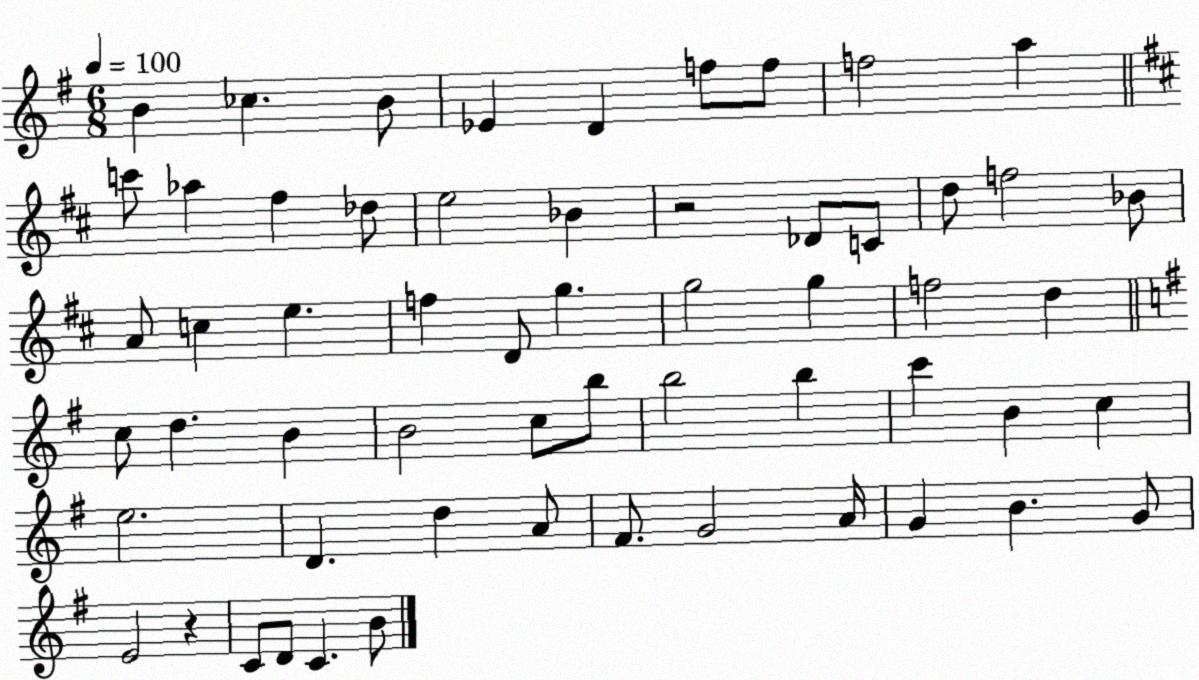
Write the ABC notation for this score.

X:1
T:
M:6/8
L:1/8
Q:1/4=100
K:G
B2 _c3 B | _E2 D2 =f =f | =f4 a2 ||
K:D
=c' _a2 f2 _d | e4 _B2 | z4 _D =C | d =f4 _B |
A =c2 e3 | =f2 D g3 | g4 g2 | =f4 d2 ||
K:Em
c d3 B2 | B4 c b | b4 b2 | c'2 B2 c2 |
e6 | D3 d2 A | F3/2 G4 A/2 | G2 B3 G |
E4 z2 | C D C3 B |]